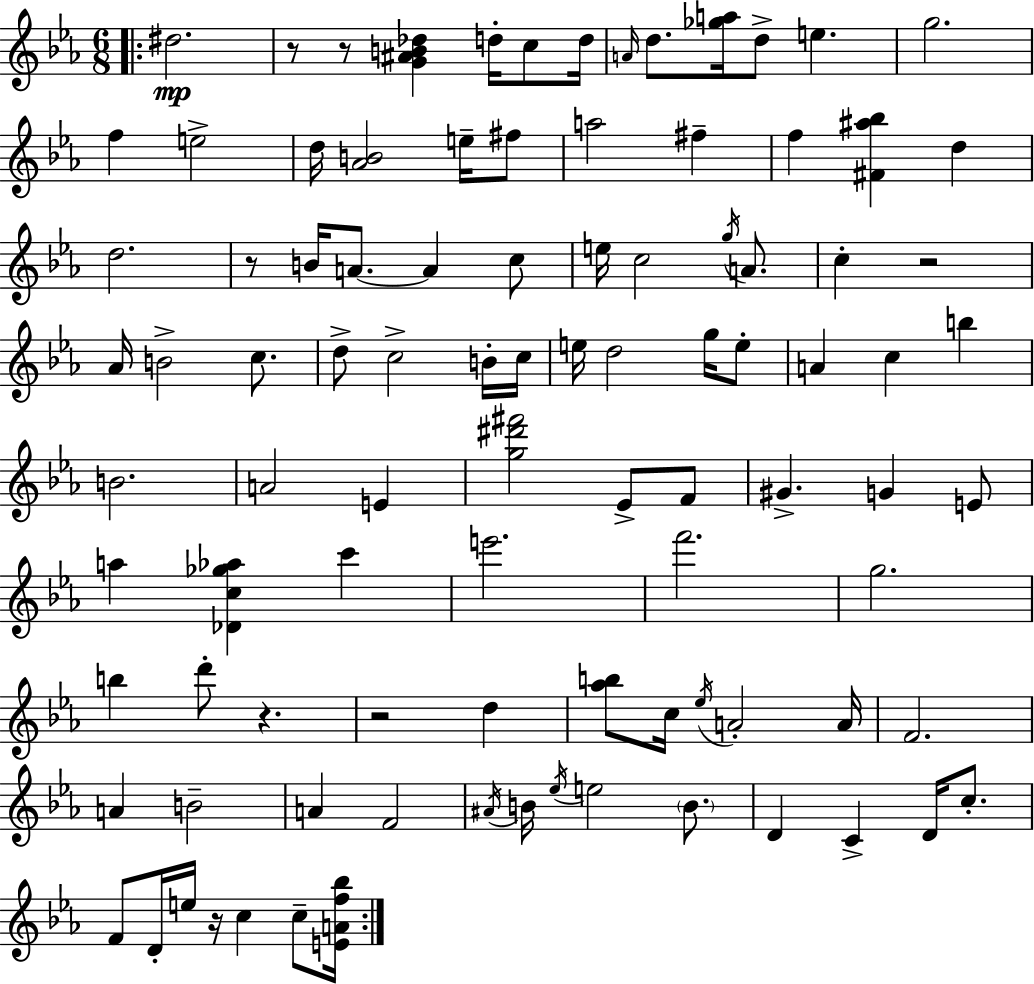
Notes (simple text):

D#5/h. R/e R/e [G4,A#4,B4,Db5]/q D5/s C5/e D5/s {A4/s} D5/e. [Gb5,A5]/s D5/e E5/q. G5/h. F5/q E5/h D5/s [Ab4,B4]/h E5/s F#5/e A5/h F#5/q F5/q [F#4,A#5,Bb5]/q D5/q D5/h. R/e B4/s A4/e. A4/q C5/e E5/s C5/h {G5/s} A4/e. C5/q R/h Ab4/s B4/h C5/e. D5/e C5/h B4/s C5/s E5/s D5/h G5/s E5/e A4/q C5/q B5/q B4/h. A4/h E4/q [G5,D#6,F#6]/h Eb4/e F4/e G#4/q. G4/q E4/e A5/q [Db4,C5,Gb5,Ab5]/q C6/q E6/h. F6/h. G5/h. B5/q D6/e R/q. R/h D5/q [Ab5,B5]/e C5/s {Eb5/s} A4/h A4/s F4/h. A4/q B4/h A4/q F4/h {A#4/s} B4/s {Eb5/s} E5/h B4/e. D4/q C4/q D4/s C5/e. F4/e D4/s E5/s R/s C5/q C5/e [E4,A4,F5,Bb5]/s